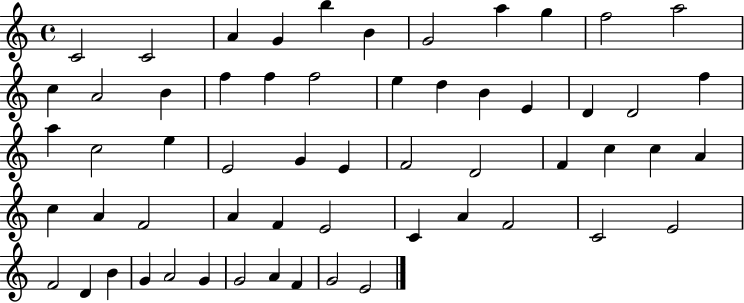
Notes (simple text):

C4/h C4/h A4/q G4/q B5/q B4/q G4/h A5/q G5/q F5/h A5/h C5/q A4/h B4/q F5/q F5/q F5/h E5/q D5/q B4/q E4/q D4/q D4/h F5/q A5/q C5/h E5/q E4/h G4/q E4/q F4/h D4/h F4/q C5/q C5/q A4/q C5/q A4/q F4/h A4/q F4/q E4/h C4/q A4/q F4/h C4/h E4/h F4/h D4/q B4/q G4/q A4/h G4/q G4/h A4/q F4/q G4/h E4/h